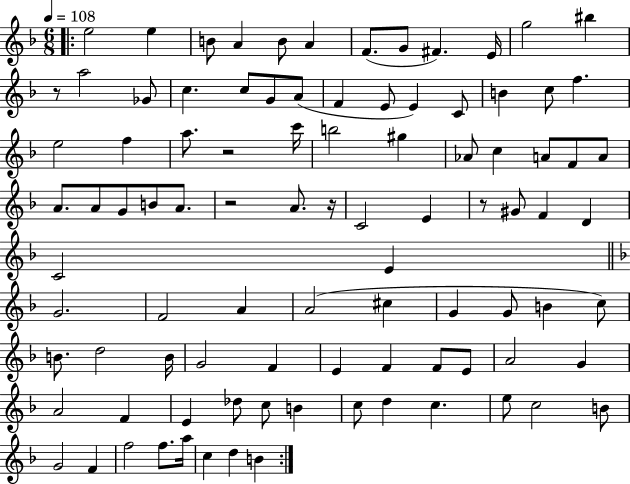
{
  \clef treble
  \numericTimeSignature
  \time 6/8
  \key f \major
  \tempo 4 = 108
  \repeat volta 2 { \bar ".|:" e''2 e''4 | b'8 a'4 b'8 a'4 | f'8.( g'8 fis'4.) e'16 | g''2 bis''4 | \break r8 a''2 ges'8 | c''4. c''8 g'8 a'8( | f'4 e'8 e'4) c'8 | b'4 c''8 f''4. | \break e''2 f''4 | a''8. r2 c'''16 | b''2 gis''4 | aes'8 c''4 a'8 f'8 a'8 | \break a'8. a'8 g'8 b'8 a'8. | r2 a'8. r16 | c'2 e'4 | r8 gis'8 f'4 d'4 | \break c'2 e'4 | \bar "||" \break \key f \major g'2. | f'2 a'4 | a'2( cis''4 | g'4 g'8 b'4 c''8) | \break b'8. d''2 b'16 | g'2 f'4 | e'4 f'4 f'8 e'8 | a'2 g'4 | \break a'2 f'4 | e'4 des''8 c''8 b'4 | c''8 d''4 c''4. | e''8 c''2 b'8 | \break g'2 f'4 | f''2 f''8. a''16 | c''4 d''4 b'4 | }
}